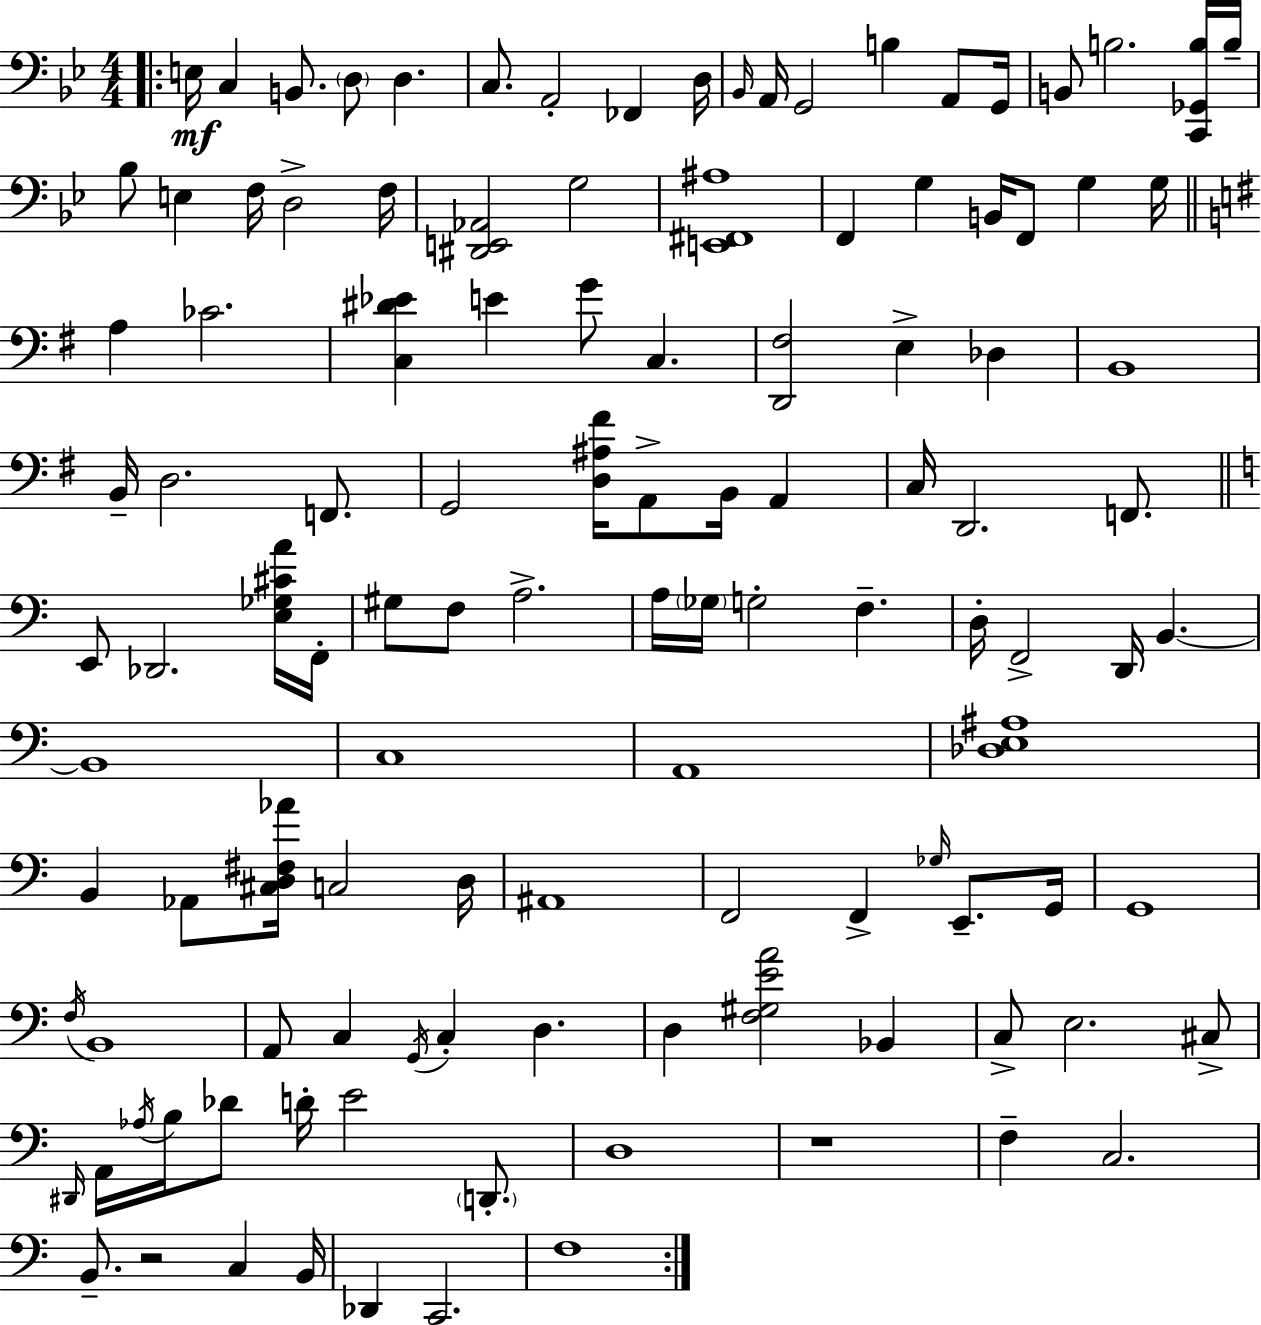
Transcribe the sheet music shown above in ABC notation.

X:1
T:
M:4/4
L:1/8
K:Gm clef=bass
|: !mf!=E,/2 C,2 =B,,3/2 D, D,3 | C,3/2 .A,,4 _F,,2 D,/2 | {B,,/2} A,,/2 G,,4 =B,2 A,, G,,/2 | =B,, =B,6 [C,,_G,,=B,]/2 !tenuto!=B,/2 |
B, =E,2 F,/2 !accent!D,4 F,/2 | [^D,,=E,,_A,,]4 G,4 | [=E,,^F,,^A,]8 | F,,2 G,2 =B,,/2 F,, G,2 G,/2 ||
K:Em clef=bass
A,2 _C6 | [C,^D_E]2 =E2 G C,3 | [D,,F,]4 !accent!E,2 _D,2 | B,,8 |
!tenuto!B,,/2 D,6 =F,,3/2 | G,,4 [D,^A,F]/2 !accent!=A,, B,,/2 =A,,2 | C,/2 D,,6 =F,,3/2 ||
K:C clef=bass
E,, _D,,6 [E,_G,^CA]/2 .F,,/2 | ^G, F, !accent!A,6 | A,/2 _G,/2 .=G,4 !tenuto!F,3 | .D,/2 !accent!F,,4 D,,/2 B,,3- |
B,,8 | C,8 | A,,8 | [_D,E,^A,]8 |
B,,2 _A,, [^C,D,^F,_A]/2 =C,4 D,/2 | ^A,,8 | F,,4 !accent!F,,2 {_G,/2} !tenuto!E,,3/2 =G,,/2 | G,,8 |
{/F,/2} B,,8 | A,, C,2 {/G,,/2} .C,2 D,3 | D,2 [F,^G,EA]4 _B,,2 | !accent!C, E,6 !accent!^C, |
{^D,,/2} A,,/2 {/_A,/2} B,/2 _D .=D/2 E4 .=D,,3/2 | D,8 | z8 | !tenuto!F,2 C,6 |
!tenuto!B,,3/2 z4 C,2 B,,/2 | _D,,2 C,,6 | F,8 :|